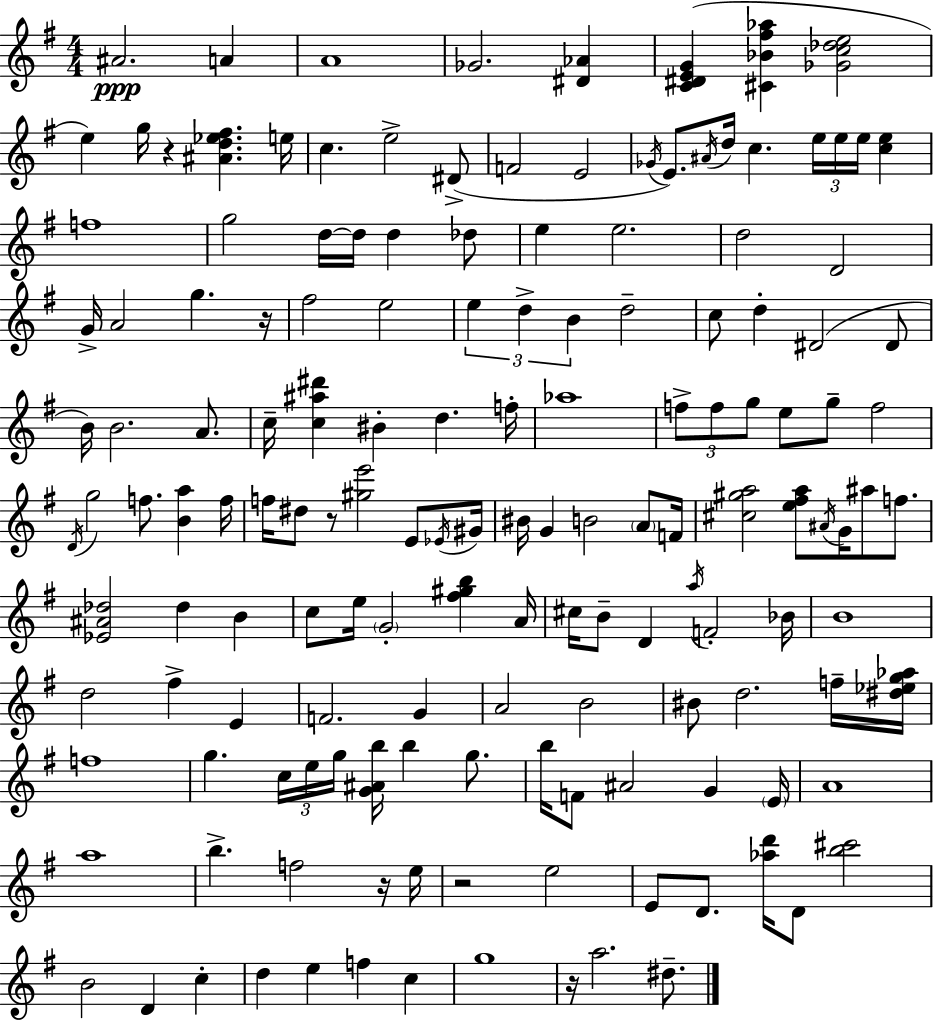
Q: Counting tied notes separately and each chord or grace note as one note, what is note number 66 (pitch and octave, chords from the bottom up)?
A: G5